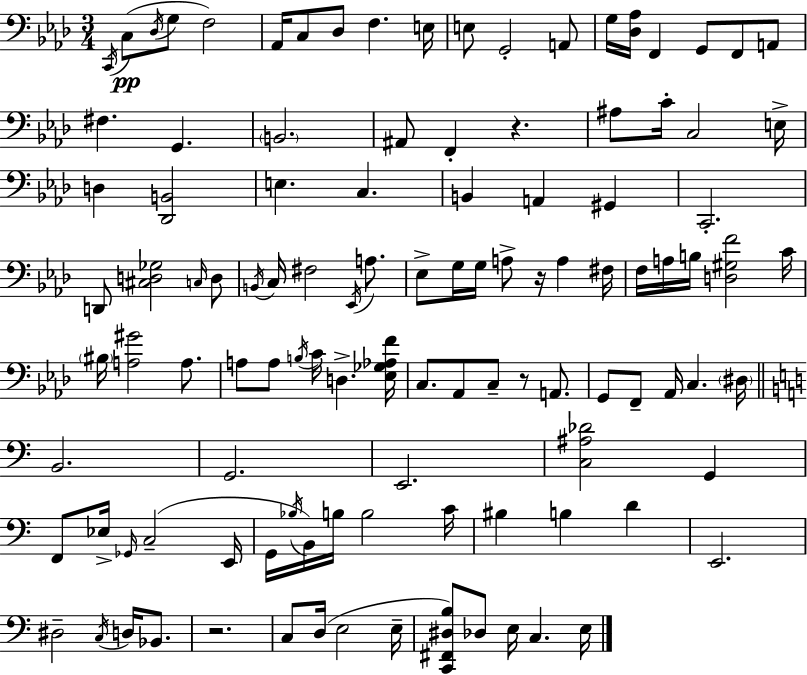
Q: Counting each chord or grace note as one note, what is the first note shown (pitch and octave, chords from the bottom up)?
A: C2